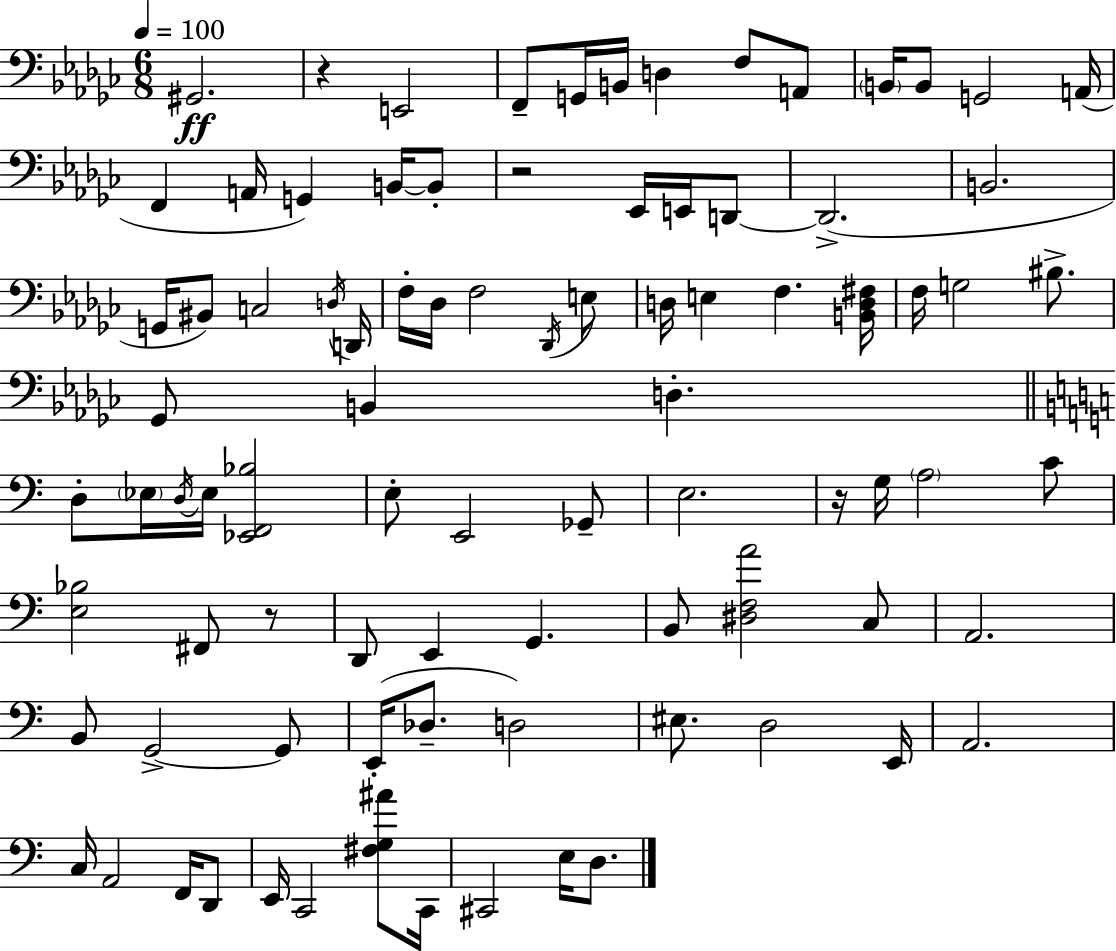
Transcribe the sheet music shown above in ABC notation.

X:1
T:
M:6/8
L:1/8
Q:1/4=100
K:Ebm clef=bass
!ff!^G,,6 | z2 =E,,4 | !tenuto!F,, =G,,/2 =B,,/2 =D,2 F, =A,, | =B,,/2 =B,, =G,,4 (=A,,/2 |
F,,2 =A,,/2 =G,,2) =B,,/2- .=B,, | z4 E,,/2 =E,,/2 =D,,- | (!accent!=D,,6 | =B,,6 |
=G,,/2 ^B,,) =C,4 {/=D,/2} =D,,/2 | .F,/2 D,/2 F,4 {/D,,/2} =E, | =D,/2 =E,2 F,3 [=B,,=D,^F,]/2 | F,/2 =G,4 !accent!^B,3/2 |
G,, =B,,2 .=D,3 ||
K:C clef=bass
.D, _E,/2 {/D,/2} _E,/2 [_E,,F,,_B,]4 | .E, E,,4 !tenuto!_G,, | E,6 | z/2 G,/2 A,4 C |
[E,_B,]4 ^F,, z | D,, E,,2 G,,3 | B,, [^D,F,A]4 C, | A,,6 |
B,, !accent!G,,4- G,, | (.E,,/2 !tenuto!_D,3/2 =D,4) | ^E,3/2 D,4 =E,,/2 | A,,6 |
C,/2 A,,4 F,,/2 D,, | E,,/2 C,,4 [^F,G,^A] C,,/2 | ^C,,4 E,/2 D,3/2 |]